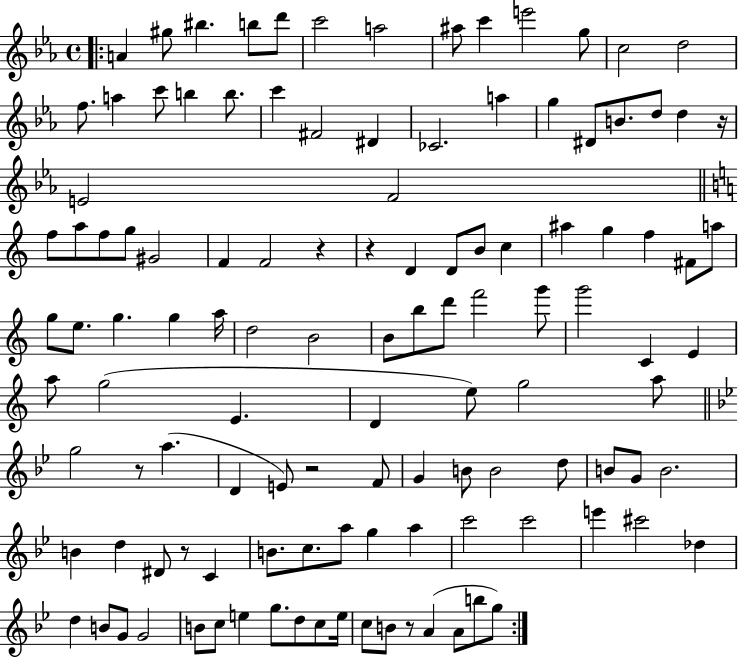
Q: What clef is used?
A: treble